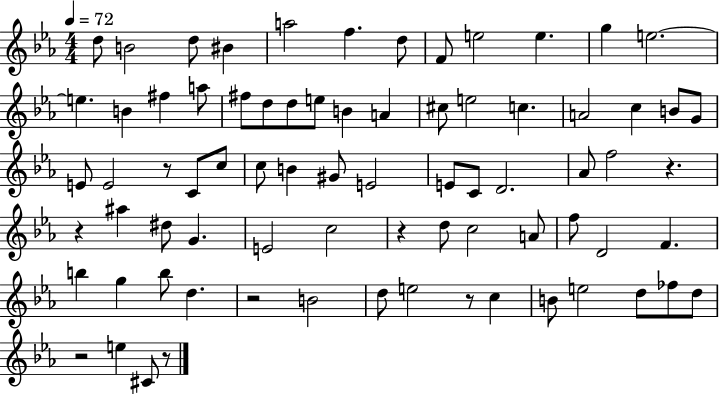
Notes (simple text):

D5/e B4/h D5/e B#4/q A5/h F5/q. D5/e F4/e E5/h E5/q. G5/q E5/h. E5/q. B4/q F#5/q A5/e F#5/e D5/e D5/e E5/e B4/q A4/q C#5/e E5/h C5/q. A4/h C5/q B4/e G4/e E4/e E4/h R/e C4/e C5/e C5/e B4/q G#4/e E4/h E4/e C4/e D4/h. Ab4/e F5/h R/q. R/q A#5/q D#5/e G4/q. E4/h C5/h R/q D5/e C5/h A4/e F5/e D4/h F4/q. B5/q G5/q B5/e D5/q. R/h B4/h D5/e E5/h R/e C5/q B4/e E5/h D5/e Fb5/e D5/e R/h E5/q C#4/e R/e